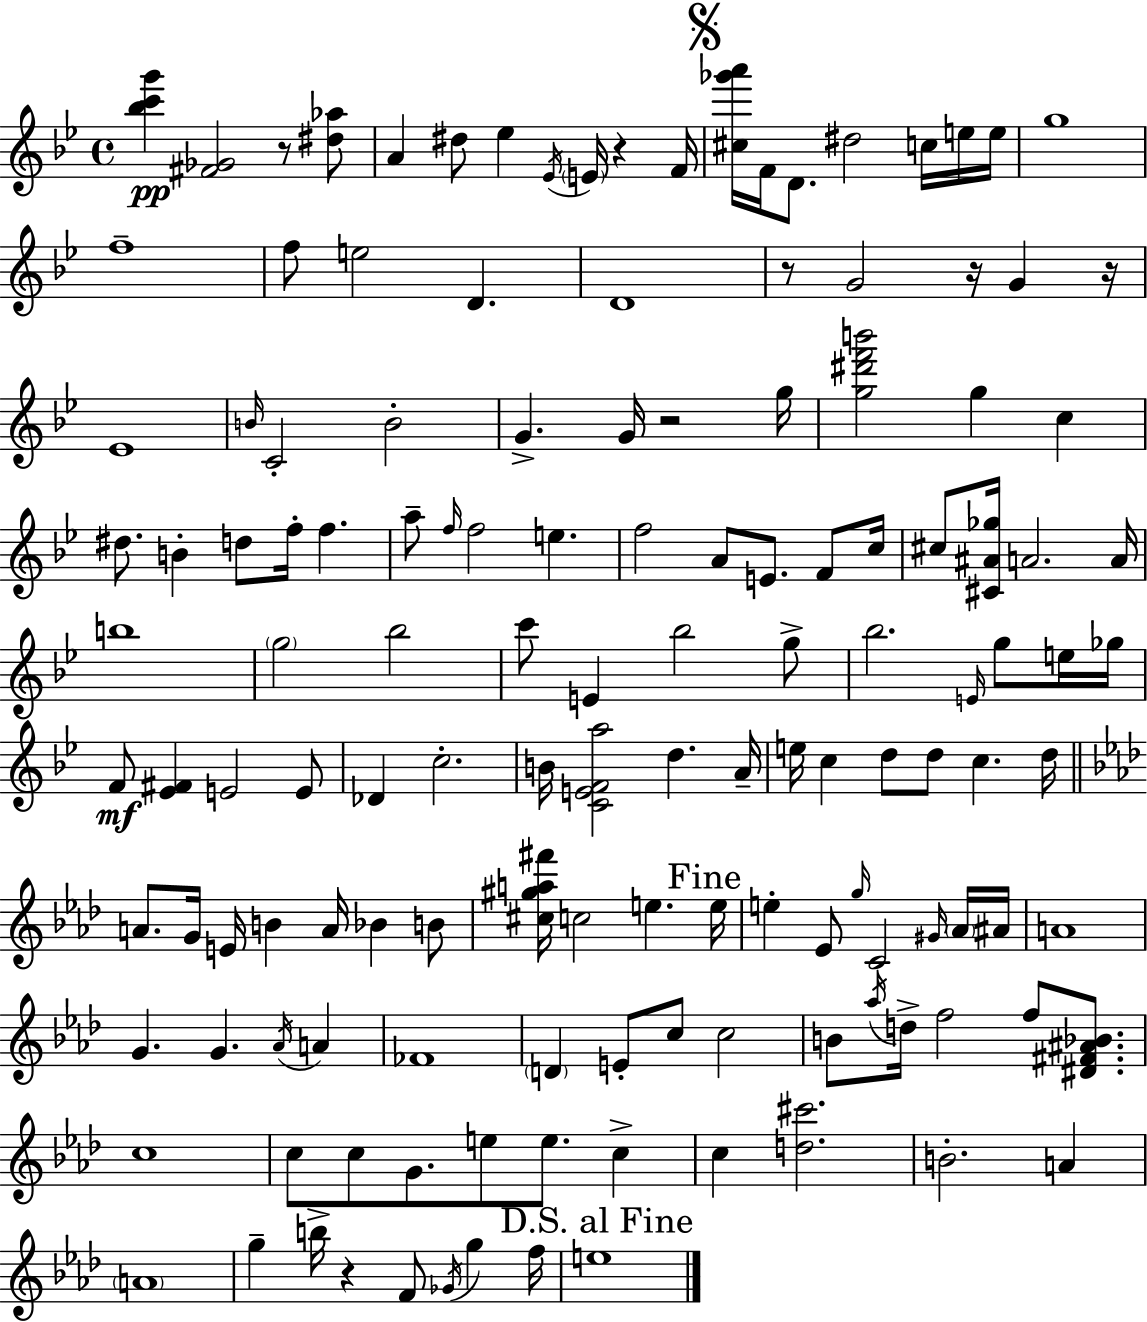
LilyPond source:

{
  \clef treble
  \time 4/4
  \defaultTimeSignature
  \key bes \major
  <bes'' c''' g'''>4\pp <fis' ges'>2 r8 <dis'' aes''>8 | a'4 dis''8 ees''4 \acciaccatura { ees'16 } \parenthesize e'16 r4 f'16 | \mark \markup { \musicglyph "scripts.segno" } <cis'' ges''' a'''>16 f'16 d'8. dis''2 c''16 e''16 e''16 | g''1 | \break f''1-- | f''8 e''2 d'4. | d'1 | r8 g'2 r16 g'4 r16 | \break ees'1 | \grace { b'16 } c'2-. b'2-. | g'4.-> g'16 r2 g''16 | <g'' dis''' f''' b'''>2 g''4 c''4 | \break dis''8. b'4-. d''8 f''16-. f''4. | a''8-- \grace { f''16 } f''2 e''4. | f''2 a'8 e'8. f'8 c''16 | cis''8 <cis' ais' ges''>16 a'2. a'16 | \break b''1 | \parenthesize g''2 bes''2 | c'''8 e'4 bes''2 g''8-> | bes''2. \grace { e'16 } g''8 e''16 ges''16 | \break f'8\mf <ees' fis'>4 e'2 e'8 | des'4 c''2.-. | b'16 <c' e' f' a''>2 d''4. a'16-- | e''16 c''4 d''8 d''8 c''4. d''16 | \break \bar "||" \break \key f \minor a'8. g'16 e'16 b'4 a'16 bes'4 b'8 | <cis'' gis'' a'' fis'''>16 c''2 e''4. e''16 | \once \override Score.RehearsalMark.break-visibility = #begin-of-line-invisible \once \override Score.RehearsalMark.self-alignment-X = #RIGHT \mark "Fine" e''4-. ees'8 \grace { g''16 } c'2 \grace { gis'16 } \parenthesize aes'16 ais'16 | a'1 | \break g'4. g'4. \acciaccatura { aes'16 } a'4 | fes'1 | \parenthesize d'4 e'8-. c''8 c''2 | b'8 \acciaccatura { aes''16 } d''16-> f''2 f''8 <dis' fis' ais' bes'>8. | \break c''1 | c''8 c''8 g'8. e''8 e''8. c''4-> | c''4 <d'' cis'''>2. | b'2.-. a'4 | \break \parenthesize a'1 | g''4-- b''16-> r4 f'8 \acciaccatura { ges'16 } g''4 f''16 | e''1 | \once \override Score.RehearsalMark.break-visibility = #begin-of-line-invisible \once \override Score.RehearsalMark.self-alignment-X = #RIGHT \mark "D.S. al Fine" \bar "|."
}